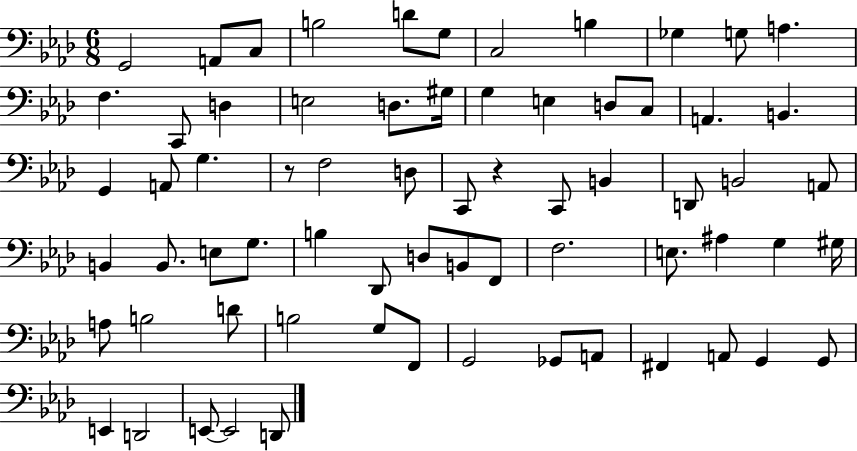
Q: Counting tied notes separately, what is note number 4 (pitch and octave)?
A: B3